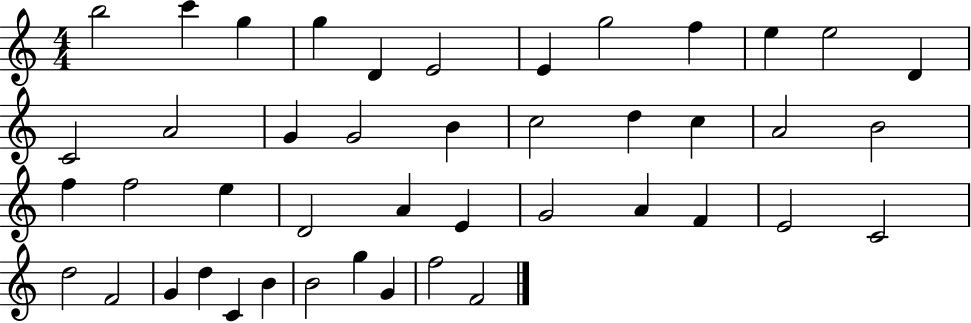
X:1
T:
M:4/4
L:1/8
K:C
b4 c'2 g2 | g2 D2 E4 | E2 g4 f2 | e2 e4 D2 |
C4 A4 | G2 G4 B2 | c4 d2 c2 | A4 B4 |
f2 f4 e2 | D4 A2 E2 | G4 A2 F2 | E4 C4 |
d4 F4 | G2 d2 C2 B2 | B4 g2 G2 | f4 F4 |]